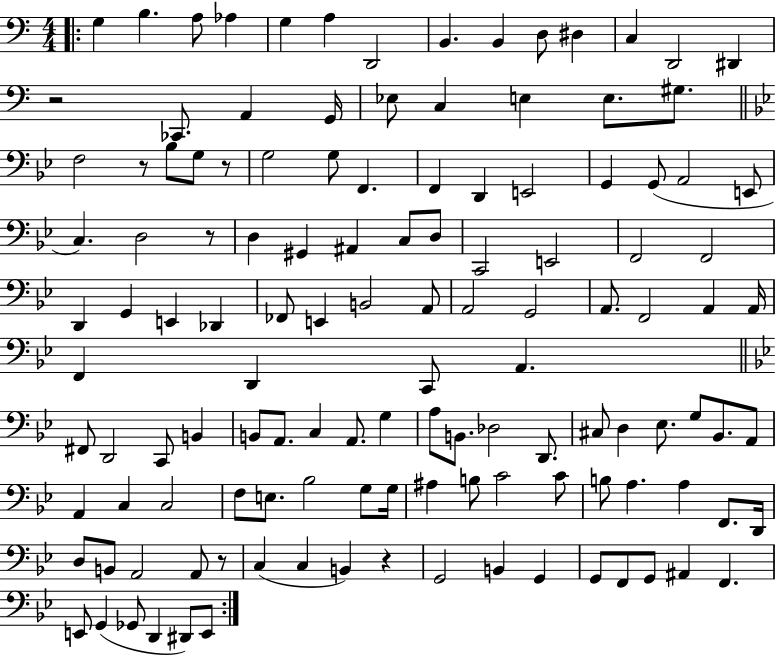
G3/q B3/q. A3/e Ab3/q G3/q A3/q D2/h B2/q. B2/q D3/e D#3/q C3/q D2/h D#2/q R/h Cb2/e. A2/q G2/s Eb3/e C3/q E3/q E3/e. G#3/e. F3/h R/e Bb3/e G3/e R/e G3/h G3/e F2/q. F2/q D2/q E2/h G2/q G2/e A2/h E2/e C3/q. D3/h R/e D3/q G#2/q A#2/q C3/e D3/e C2/h E2/h F2/h F2/h D2/q G2/q E2/q Db2/q Fb2/e E2/q B2/h A2/e A2/h G2/h A2/e. F2/h A2/q A2/s F2/q D2/q C2/e A2/q. F#2/e D2/h C2/e B2/q B2/e A2/e. C3/q A2/e. G3/q A3/e B2/e. Db3/h D2/e. C#3/e D3/q Eb3/e. G3/e Bb2/e. A2/e A2/q C3/q C3/h F3/e E3/e. Bb3/h G3/e G3/s A#3/q B3/e C4/h C4/e B3/e A3/q. A3/q F2/e. D2/s D3/e B2/e A2/h A2/e R/e C3/q C3/q B2/q R/q G2/h B2/q G2/q G2/e F2/e G2/e A#2/q F2/q. E2/e G2/q Gb2/e D2/q D#2/e E2/e